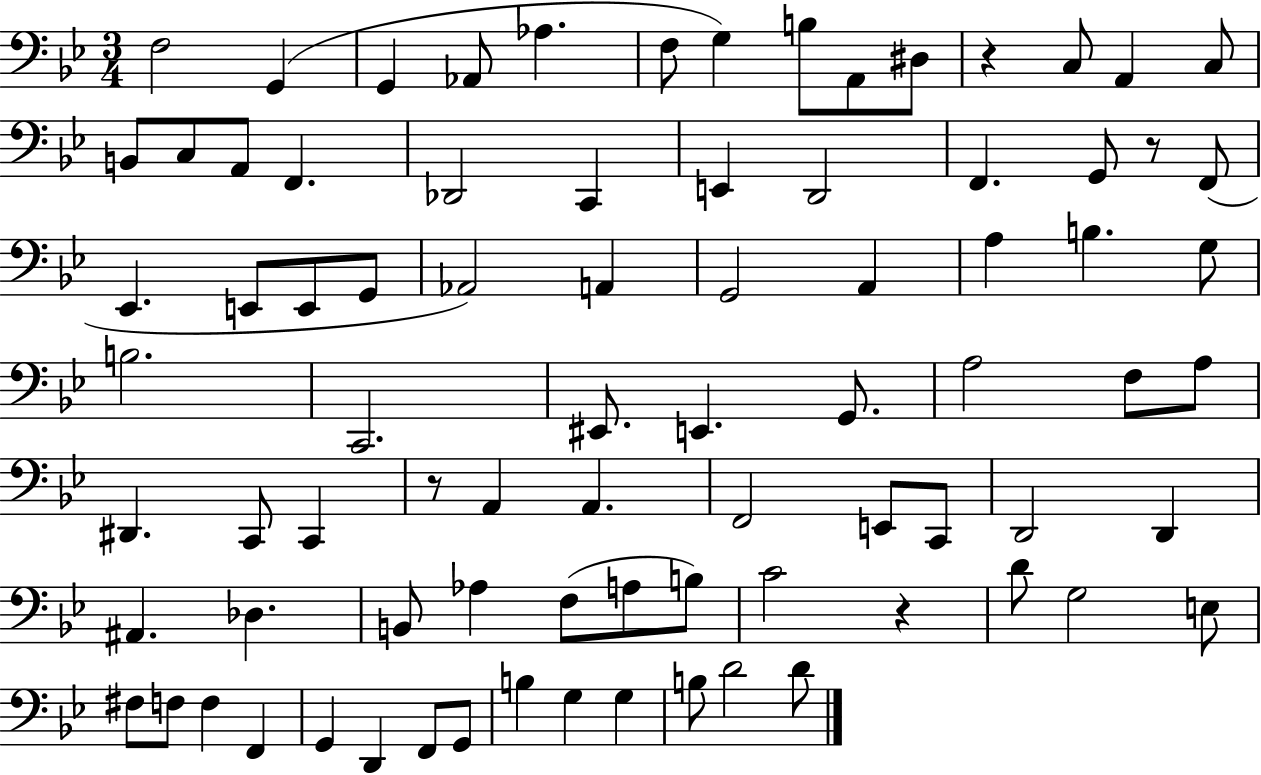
{
  \clef bass
  \numericTimeSignature
  \time 3/4
  \key bes \major
  f2 g,4( | g,4 aes,8 aes4. | f8 g4) b8 a,8 dis8 | r4 c8 a,4 c8 | \break b,8 c8 a,8 f,4. | des,2 c,4 | e,4 d,2 | f,4. g,8 r8 f,8( | \break ees,4. e,8 e,8 g,8 | aes,2) a,4 | g,2 a,4 | a4 b4. g8 | \break b2. | c,2. | eis,8. e,4. g,8. | a2 f8 a8 | \break dis,4. c,8 c,4 | r8 a,4 a,4. | f,2 e,8 c,8 | d,2 d,4 | \break ais,4. des4. | b,8 aes4 f8( a8 b8) | c'2 r4 | d'8 g2 e8 | \break fis8 f8 f4 f,4 | g,4 d,4 f,8 g,8 | b4 g4 g4 | b8 d'2 d'8 | \break \bar "|."
}